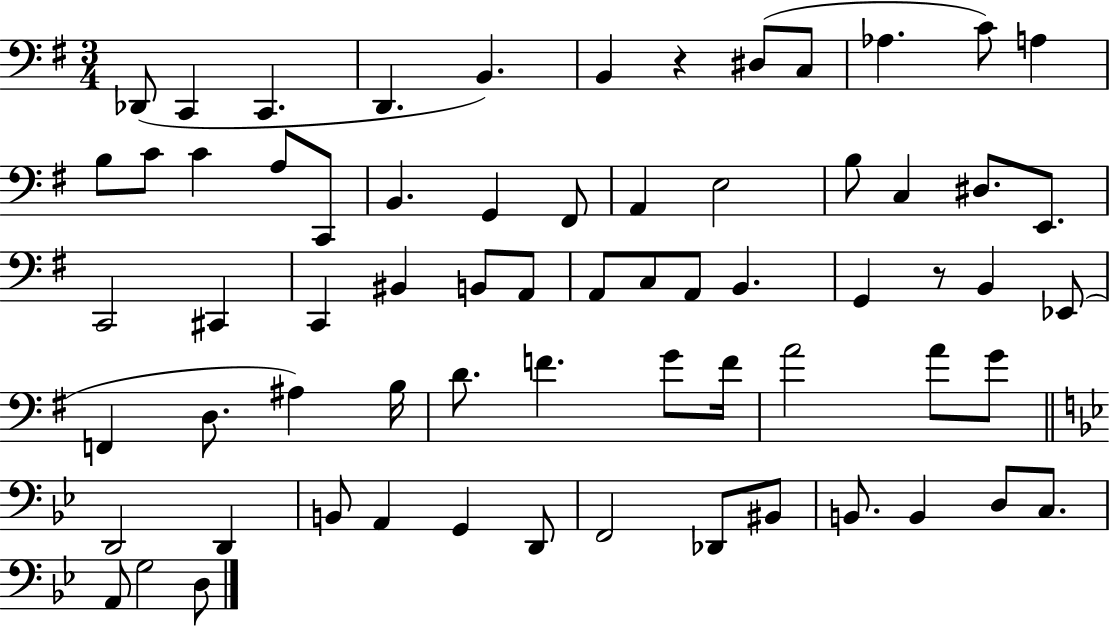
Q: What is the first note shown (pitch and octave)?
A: Db2